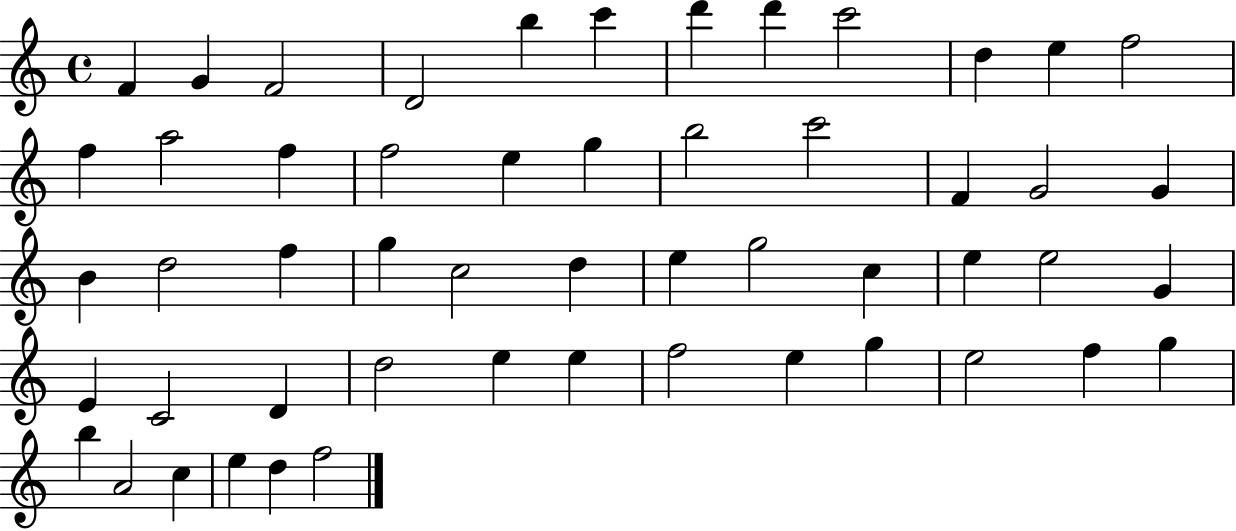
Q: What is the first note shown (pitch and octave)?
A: F4